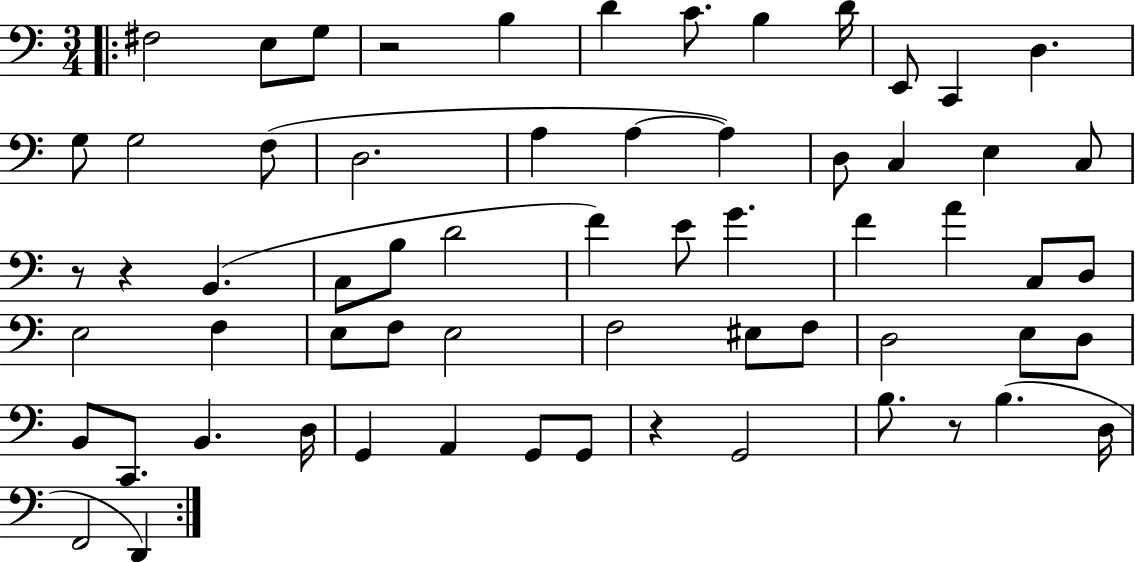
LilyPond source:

{
  \clef bass
  \numericTimeSignature
  \time 3/4
  \key c \major
  \repeat volta 2 { \bar ".|:" fis2 e8 g8 | r2 b4 | d'4 c'8. b4 d'16 | e,8 c,4 d4. | \break g8 g2 f8( | d2. | a4 a4~ a4) | d8 c4 e4 c8 | \break r8 r4 b,4.( | c8 b8 d'2 | f'4) e'8 g'4. | f'4 a'4 c8 d8 | \break e2 f4 | e8 f8 e2 | f2 eis8 f8 | d2 e8 d8 | \break b,8 c,8. b,4. d16 | g,4 a,4 g,8 g,8 | r4 g,2 | b8. r8 b4.( d16 | \break f,2 d,4) | }
}